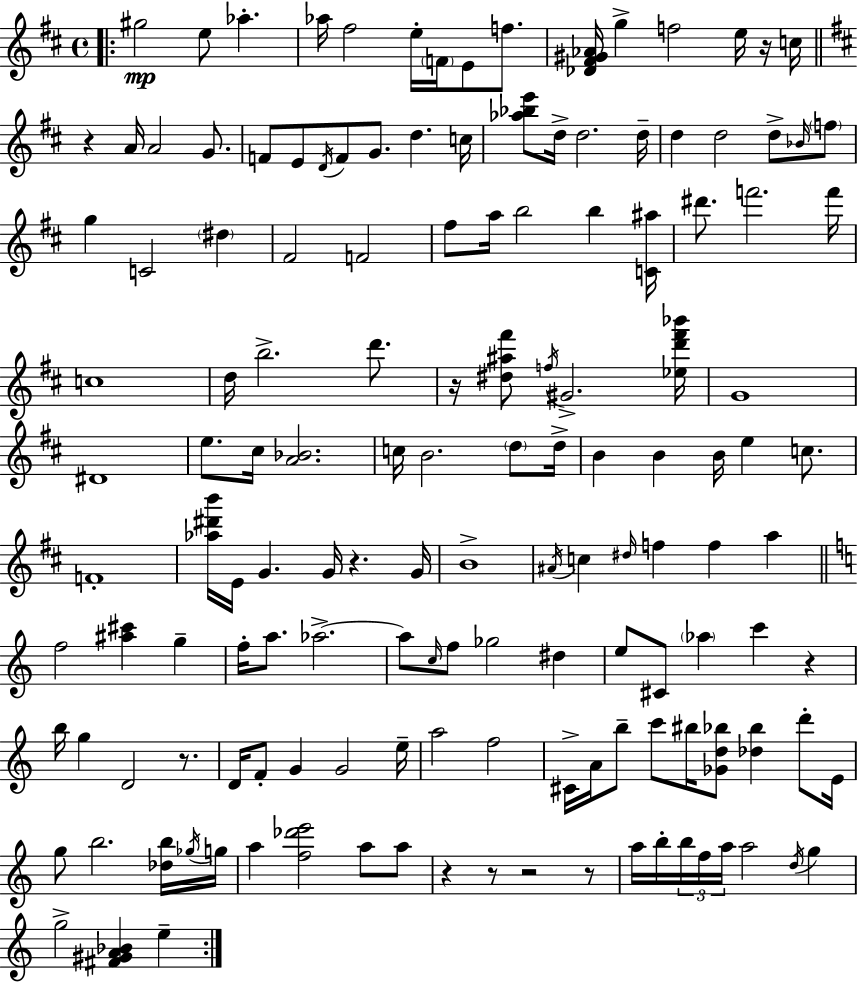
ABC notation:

X:1
T:
M:C
L:1/8
K:D
|: !mp!^g4 e ._a3 | _a/2 f4 .e/2 =F/2 E =f3/2 | [_DF^G_A]/2 !accent!=g2 =f4 e/2 z/2 =c/2 ||
K:Bm
z2 A/2 A4 G3/2 | =F E {/D/2} =F G3/2 d3 =c/2 | [_a_be'] !accent!d/2 d6 !tenuto!d/2 | d2 d4 !accent!d {_B/2} =f |
g2 =C4 ^d2 | F4 =F4 | f a/2 b4 b2 [=C^a]/2 | ^d'3/2 =f'6 =f'/2 |
=c8 | d/2 !accent!b6 d'3/2 | z/2 [^d^af'] {/=f/2} !accent!^G6 [_e=d'^f'_b']/2 | G8 |
^D8 | e3/2 c/2 [A_B]6 | =c/2 B6 d !accent!d/2 | B2 B2 B/2 e2 =c3/2 |
.=F8 | [_a^d'b']/2 E/2 G3 G/2 z3 G/2 | !accent!B8 | {/^A/2} =c2 {^d/2} =f2 =f2 =a2 ||
K:Am
f4 [^a^c']2 !tenuto!g2 | .f/2 a3/2 !accent!_a6- | _a {c/2} f _g4 ^d2 | e ^C _a2 =c'2 z2 |
b/2 g2 D4 z3/2 | D/2 .F G2 G4 !tenuto!e/2 | a4 f4 | !accent!^C/2 A/2 !tenuto!b =c' ^b/2 [_Gd_b] [_d_b]2 .=d' E/2 |
g b6 [_db]/2 {/_g/2} =g/2 | a2 [f_d'e']4 a a | z2 z z4 z | a/2 .b/2 (3b/2 f/2 a/2 a4 {/d/2} g2 |
!accent!g4 [^F^GA_B]2 !tenuto!e2 :|